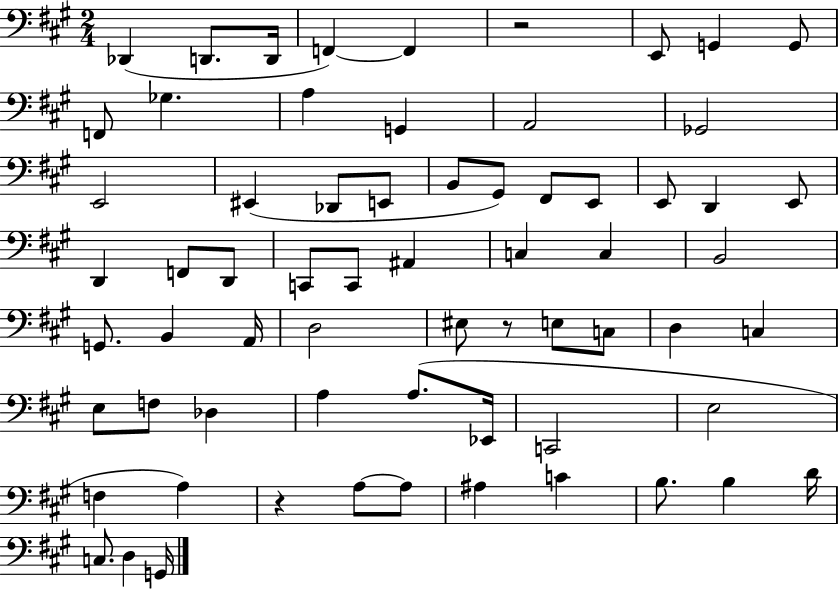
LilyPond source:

{
  \clef bass
  \numericTimeSignature
  \time 2/4
  \key a \major
  des,4( d,8. d,16 | f,4~) f,4 | r2 | e,8 g,4 g,8 | \break f,8 ges4. | a4 g,4 | a,2 | ges,2 | \break e,2 | eis,4( des,8 e,8 | b,8 gis,8) fis,8 e,8 | e,8 d,4 e,8 | \break d,4 f,8 d,8 | c,8 c,8 ais,4 | c4 c4 | b,2 | \break g,8. b,4 a,16 | d2 | eis8 r8 e8 c8 | d4 c4 | \break e8 f8 des4 | a4 a8.( ees,16 | c,2 | e2 | \break f4 a4) | r4 a8~ a8 | ais4 c'4 | b8. b4 d'16 | \break c8. d4 g,16 | \bar "|."
}